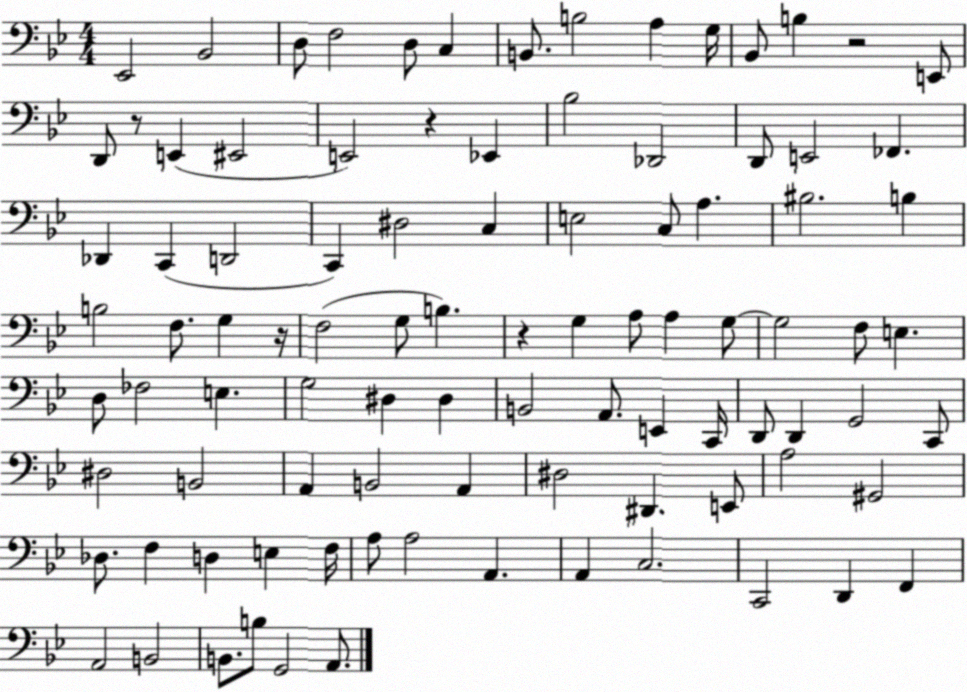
X:1
T:
M:4/4
L:1/8
K:Bb clef=bass
E,,4 B,,4 | D, F,4 D, C,2 | =B,,3/2 =B,4 A,2 G,/2 | B,, =B,2 z4 =E,, |
D,, z (=E,,2 ^E,,4 | =E,,4) z2 _E,,2 | B,4 _D,,4 | D,, =E,,4 _F,,3 |
_D,,2 (C,,2 =D,,4 | C,,2) ^D,4 C,2 | =E,4 C, A,3 | ^B,6 =B,2 |
=B,4 F,3/2 G,2 z/2 | (F,4 G, =B,3) | z2 G,2 A, A,2 G,- | G,4 F, =E,3 |
D, _F,4 =E,3 | G,4 ^D,2 ^D,2 | =B,,4 A,,3/2 =E,,2 C,,/2 | D,, D,,2 G,,4 C,, |
^D,4 =B,,4 | A,,2 =B,,4 A,,2 | ^D,4 ^D,,3 =E,, | A,4 ^G,,4 |
_D,3/2 F,2 =D,2 =E,2 F,/2 | A, A,4 A,,3 | A,,2 C,6 | C,,4 D,,2 F,,2 |
A,,4 =B,,4 | =B,,3/2 =B, G,,4 A,,3/2 |]